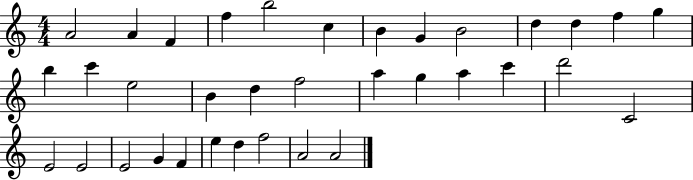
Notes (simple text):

A4/h A4/q F4/q F5/q B5/h C5/q B4/q G4/q B4/h D5/q D5/q F5/q G5/q B5/q C6/q E5/h B4/q D5/q F5/h A5/q G5/q A5/q C6/q D6/h C4/h E4/h E4/h E4/h G4/q F4/q E5/q D5/q F5/h A4/h A4/h